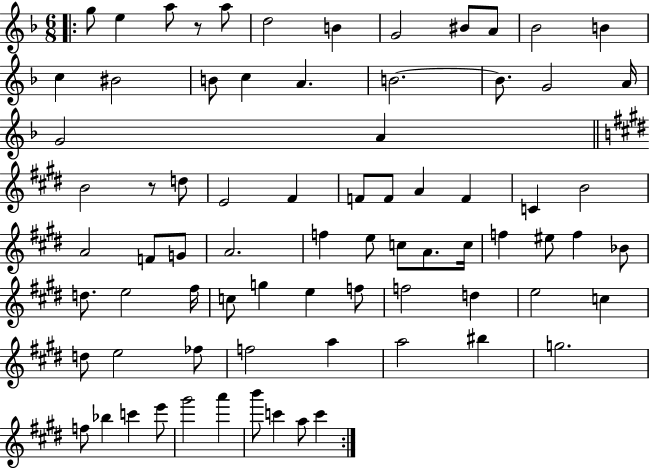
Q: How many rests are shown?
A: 2